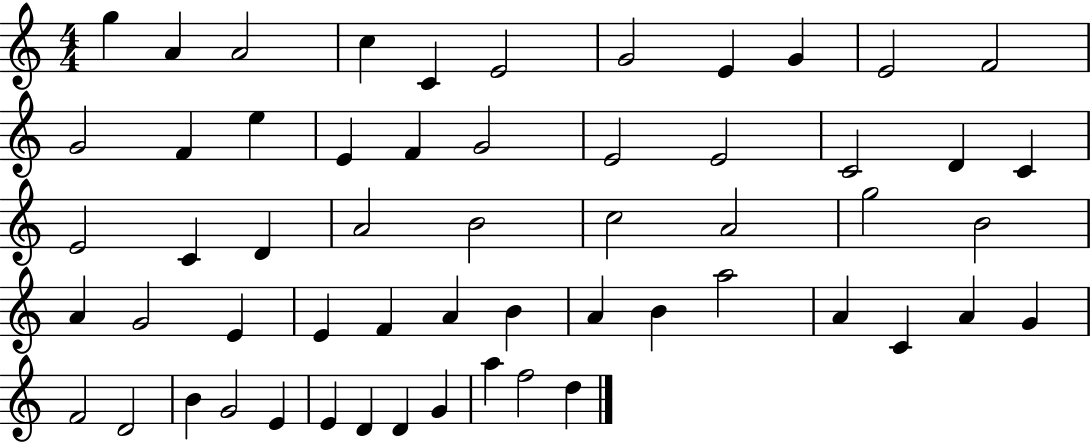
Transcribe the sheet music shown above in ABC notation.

X:1
T:
M:4/4
L:1/8
K:C
g2 A2 A4 | c2 C2 E4 | G4 E2 G2 | E4 F4 |
G4 F2 e2 | E2 F2 G4 | E4 E4 | C4 D2 C2 |
E4 C2 D2 | A4 B4 | c4 A4 | g4 B4 |
A2 G4 E2 | E2 F2 A2 B2 | A2 B2 a4 | A2 C2 A2 G2 |
F4 D4 | B2 G4 E2 | E2 D2 D2 G2 | a2 f4 d2 |]